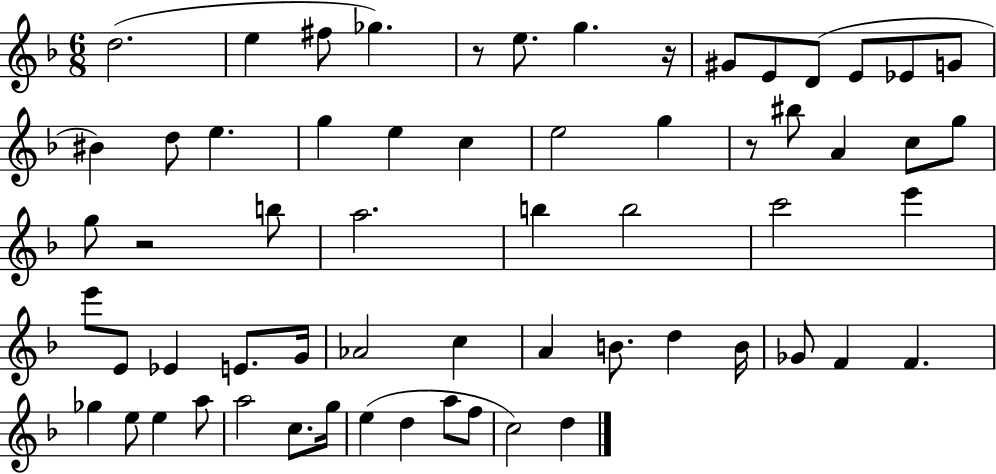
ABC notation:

X:1
T:
M:6/8
L:1/8
K:F
(d6 | e2 ^f _g3) | z e3/2 g3 z/2 | ^G E (D E _E =G |
^B2) d e3 | g2 e2 c2 | e4 g2 | z ^b A2 c g |
g z4 =b | a6 | =b2 =b4 | c'4 e'2 |
e' E _E2 =E3/2 G/2 | _A4 c2 | A2 =B3/2 d2 =B/2 | _G F2 F3 |
_g2 e e2 a | a4 c3/2 g/2 | (e2 d2 a f | c4) d2 |]